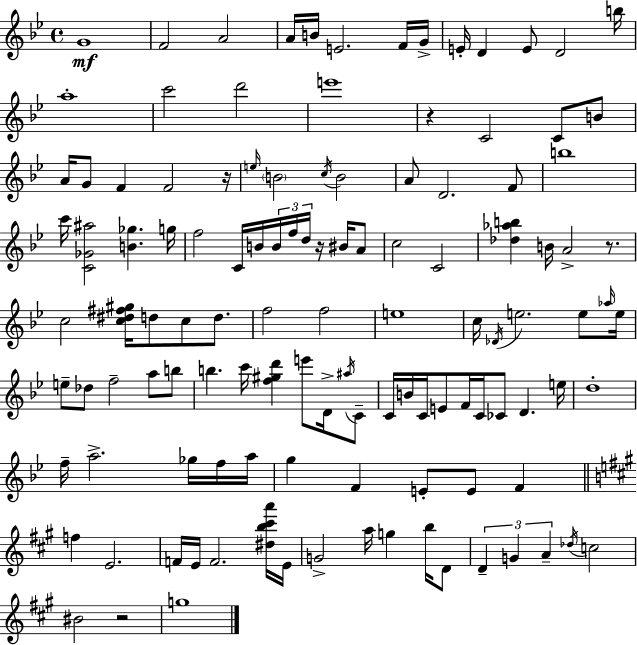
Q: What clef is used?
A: treble